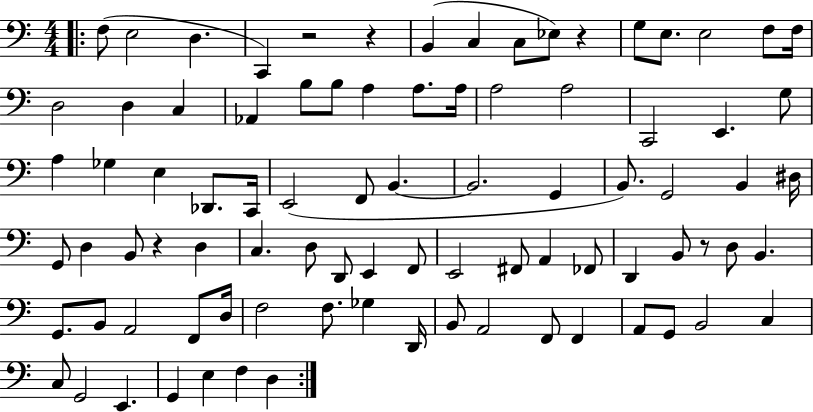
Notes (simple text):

F3/e E3/h D3/q. C2/q R/h R/q B2/q C3/q C3/e Eb3/e R/q G3/e E3/e. E3/h F3/e F3/s D3/h D3/q C3/q Ab2/q B3/e B3/e A3/q A3/e. A3/s A3/h A3/h C2/h E2/q. G3/e A3/q Gb3/q E3/q Db2/e. C2/s E2/h F2/e B2/q. B2/h. G2/q B2/e. G2/h B2/q D#3/s G2/e D3/q B2/e R/q D3/q C3/q. D3/e D2/e E2/q F2/e E2/h F#2/e A2/q Fb2/e D2/q B2/e R/e D3/e B2/q. G2/e. B2/e A2/h F2/e D3/s F3/h F3/e. Gb3/q D2/s B2/e A2/h F2/e F2/q A2/e G2/e B2/h C3/q C3/e G2/h E2/q. G2/q E3/q F3/q D3/q